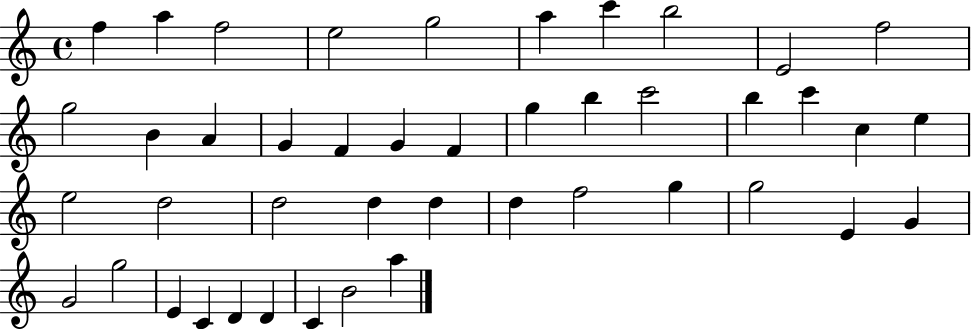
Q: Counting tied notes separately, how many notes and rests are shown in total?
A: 44